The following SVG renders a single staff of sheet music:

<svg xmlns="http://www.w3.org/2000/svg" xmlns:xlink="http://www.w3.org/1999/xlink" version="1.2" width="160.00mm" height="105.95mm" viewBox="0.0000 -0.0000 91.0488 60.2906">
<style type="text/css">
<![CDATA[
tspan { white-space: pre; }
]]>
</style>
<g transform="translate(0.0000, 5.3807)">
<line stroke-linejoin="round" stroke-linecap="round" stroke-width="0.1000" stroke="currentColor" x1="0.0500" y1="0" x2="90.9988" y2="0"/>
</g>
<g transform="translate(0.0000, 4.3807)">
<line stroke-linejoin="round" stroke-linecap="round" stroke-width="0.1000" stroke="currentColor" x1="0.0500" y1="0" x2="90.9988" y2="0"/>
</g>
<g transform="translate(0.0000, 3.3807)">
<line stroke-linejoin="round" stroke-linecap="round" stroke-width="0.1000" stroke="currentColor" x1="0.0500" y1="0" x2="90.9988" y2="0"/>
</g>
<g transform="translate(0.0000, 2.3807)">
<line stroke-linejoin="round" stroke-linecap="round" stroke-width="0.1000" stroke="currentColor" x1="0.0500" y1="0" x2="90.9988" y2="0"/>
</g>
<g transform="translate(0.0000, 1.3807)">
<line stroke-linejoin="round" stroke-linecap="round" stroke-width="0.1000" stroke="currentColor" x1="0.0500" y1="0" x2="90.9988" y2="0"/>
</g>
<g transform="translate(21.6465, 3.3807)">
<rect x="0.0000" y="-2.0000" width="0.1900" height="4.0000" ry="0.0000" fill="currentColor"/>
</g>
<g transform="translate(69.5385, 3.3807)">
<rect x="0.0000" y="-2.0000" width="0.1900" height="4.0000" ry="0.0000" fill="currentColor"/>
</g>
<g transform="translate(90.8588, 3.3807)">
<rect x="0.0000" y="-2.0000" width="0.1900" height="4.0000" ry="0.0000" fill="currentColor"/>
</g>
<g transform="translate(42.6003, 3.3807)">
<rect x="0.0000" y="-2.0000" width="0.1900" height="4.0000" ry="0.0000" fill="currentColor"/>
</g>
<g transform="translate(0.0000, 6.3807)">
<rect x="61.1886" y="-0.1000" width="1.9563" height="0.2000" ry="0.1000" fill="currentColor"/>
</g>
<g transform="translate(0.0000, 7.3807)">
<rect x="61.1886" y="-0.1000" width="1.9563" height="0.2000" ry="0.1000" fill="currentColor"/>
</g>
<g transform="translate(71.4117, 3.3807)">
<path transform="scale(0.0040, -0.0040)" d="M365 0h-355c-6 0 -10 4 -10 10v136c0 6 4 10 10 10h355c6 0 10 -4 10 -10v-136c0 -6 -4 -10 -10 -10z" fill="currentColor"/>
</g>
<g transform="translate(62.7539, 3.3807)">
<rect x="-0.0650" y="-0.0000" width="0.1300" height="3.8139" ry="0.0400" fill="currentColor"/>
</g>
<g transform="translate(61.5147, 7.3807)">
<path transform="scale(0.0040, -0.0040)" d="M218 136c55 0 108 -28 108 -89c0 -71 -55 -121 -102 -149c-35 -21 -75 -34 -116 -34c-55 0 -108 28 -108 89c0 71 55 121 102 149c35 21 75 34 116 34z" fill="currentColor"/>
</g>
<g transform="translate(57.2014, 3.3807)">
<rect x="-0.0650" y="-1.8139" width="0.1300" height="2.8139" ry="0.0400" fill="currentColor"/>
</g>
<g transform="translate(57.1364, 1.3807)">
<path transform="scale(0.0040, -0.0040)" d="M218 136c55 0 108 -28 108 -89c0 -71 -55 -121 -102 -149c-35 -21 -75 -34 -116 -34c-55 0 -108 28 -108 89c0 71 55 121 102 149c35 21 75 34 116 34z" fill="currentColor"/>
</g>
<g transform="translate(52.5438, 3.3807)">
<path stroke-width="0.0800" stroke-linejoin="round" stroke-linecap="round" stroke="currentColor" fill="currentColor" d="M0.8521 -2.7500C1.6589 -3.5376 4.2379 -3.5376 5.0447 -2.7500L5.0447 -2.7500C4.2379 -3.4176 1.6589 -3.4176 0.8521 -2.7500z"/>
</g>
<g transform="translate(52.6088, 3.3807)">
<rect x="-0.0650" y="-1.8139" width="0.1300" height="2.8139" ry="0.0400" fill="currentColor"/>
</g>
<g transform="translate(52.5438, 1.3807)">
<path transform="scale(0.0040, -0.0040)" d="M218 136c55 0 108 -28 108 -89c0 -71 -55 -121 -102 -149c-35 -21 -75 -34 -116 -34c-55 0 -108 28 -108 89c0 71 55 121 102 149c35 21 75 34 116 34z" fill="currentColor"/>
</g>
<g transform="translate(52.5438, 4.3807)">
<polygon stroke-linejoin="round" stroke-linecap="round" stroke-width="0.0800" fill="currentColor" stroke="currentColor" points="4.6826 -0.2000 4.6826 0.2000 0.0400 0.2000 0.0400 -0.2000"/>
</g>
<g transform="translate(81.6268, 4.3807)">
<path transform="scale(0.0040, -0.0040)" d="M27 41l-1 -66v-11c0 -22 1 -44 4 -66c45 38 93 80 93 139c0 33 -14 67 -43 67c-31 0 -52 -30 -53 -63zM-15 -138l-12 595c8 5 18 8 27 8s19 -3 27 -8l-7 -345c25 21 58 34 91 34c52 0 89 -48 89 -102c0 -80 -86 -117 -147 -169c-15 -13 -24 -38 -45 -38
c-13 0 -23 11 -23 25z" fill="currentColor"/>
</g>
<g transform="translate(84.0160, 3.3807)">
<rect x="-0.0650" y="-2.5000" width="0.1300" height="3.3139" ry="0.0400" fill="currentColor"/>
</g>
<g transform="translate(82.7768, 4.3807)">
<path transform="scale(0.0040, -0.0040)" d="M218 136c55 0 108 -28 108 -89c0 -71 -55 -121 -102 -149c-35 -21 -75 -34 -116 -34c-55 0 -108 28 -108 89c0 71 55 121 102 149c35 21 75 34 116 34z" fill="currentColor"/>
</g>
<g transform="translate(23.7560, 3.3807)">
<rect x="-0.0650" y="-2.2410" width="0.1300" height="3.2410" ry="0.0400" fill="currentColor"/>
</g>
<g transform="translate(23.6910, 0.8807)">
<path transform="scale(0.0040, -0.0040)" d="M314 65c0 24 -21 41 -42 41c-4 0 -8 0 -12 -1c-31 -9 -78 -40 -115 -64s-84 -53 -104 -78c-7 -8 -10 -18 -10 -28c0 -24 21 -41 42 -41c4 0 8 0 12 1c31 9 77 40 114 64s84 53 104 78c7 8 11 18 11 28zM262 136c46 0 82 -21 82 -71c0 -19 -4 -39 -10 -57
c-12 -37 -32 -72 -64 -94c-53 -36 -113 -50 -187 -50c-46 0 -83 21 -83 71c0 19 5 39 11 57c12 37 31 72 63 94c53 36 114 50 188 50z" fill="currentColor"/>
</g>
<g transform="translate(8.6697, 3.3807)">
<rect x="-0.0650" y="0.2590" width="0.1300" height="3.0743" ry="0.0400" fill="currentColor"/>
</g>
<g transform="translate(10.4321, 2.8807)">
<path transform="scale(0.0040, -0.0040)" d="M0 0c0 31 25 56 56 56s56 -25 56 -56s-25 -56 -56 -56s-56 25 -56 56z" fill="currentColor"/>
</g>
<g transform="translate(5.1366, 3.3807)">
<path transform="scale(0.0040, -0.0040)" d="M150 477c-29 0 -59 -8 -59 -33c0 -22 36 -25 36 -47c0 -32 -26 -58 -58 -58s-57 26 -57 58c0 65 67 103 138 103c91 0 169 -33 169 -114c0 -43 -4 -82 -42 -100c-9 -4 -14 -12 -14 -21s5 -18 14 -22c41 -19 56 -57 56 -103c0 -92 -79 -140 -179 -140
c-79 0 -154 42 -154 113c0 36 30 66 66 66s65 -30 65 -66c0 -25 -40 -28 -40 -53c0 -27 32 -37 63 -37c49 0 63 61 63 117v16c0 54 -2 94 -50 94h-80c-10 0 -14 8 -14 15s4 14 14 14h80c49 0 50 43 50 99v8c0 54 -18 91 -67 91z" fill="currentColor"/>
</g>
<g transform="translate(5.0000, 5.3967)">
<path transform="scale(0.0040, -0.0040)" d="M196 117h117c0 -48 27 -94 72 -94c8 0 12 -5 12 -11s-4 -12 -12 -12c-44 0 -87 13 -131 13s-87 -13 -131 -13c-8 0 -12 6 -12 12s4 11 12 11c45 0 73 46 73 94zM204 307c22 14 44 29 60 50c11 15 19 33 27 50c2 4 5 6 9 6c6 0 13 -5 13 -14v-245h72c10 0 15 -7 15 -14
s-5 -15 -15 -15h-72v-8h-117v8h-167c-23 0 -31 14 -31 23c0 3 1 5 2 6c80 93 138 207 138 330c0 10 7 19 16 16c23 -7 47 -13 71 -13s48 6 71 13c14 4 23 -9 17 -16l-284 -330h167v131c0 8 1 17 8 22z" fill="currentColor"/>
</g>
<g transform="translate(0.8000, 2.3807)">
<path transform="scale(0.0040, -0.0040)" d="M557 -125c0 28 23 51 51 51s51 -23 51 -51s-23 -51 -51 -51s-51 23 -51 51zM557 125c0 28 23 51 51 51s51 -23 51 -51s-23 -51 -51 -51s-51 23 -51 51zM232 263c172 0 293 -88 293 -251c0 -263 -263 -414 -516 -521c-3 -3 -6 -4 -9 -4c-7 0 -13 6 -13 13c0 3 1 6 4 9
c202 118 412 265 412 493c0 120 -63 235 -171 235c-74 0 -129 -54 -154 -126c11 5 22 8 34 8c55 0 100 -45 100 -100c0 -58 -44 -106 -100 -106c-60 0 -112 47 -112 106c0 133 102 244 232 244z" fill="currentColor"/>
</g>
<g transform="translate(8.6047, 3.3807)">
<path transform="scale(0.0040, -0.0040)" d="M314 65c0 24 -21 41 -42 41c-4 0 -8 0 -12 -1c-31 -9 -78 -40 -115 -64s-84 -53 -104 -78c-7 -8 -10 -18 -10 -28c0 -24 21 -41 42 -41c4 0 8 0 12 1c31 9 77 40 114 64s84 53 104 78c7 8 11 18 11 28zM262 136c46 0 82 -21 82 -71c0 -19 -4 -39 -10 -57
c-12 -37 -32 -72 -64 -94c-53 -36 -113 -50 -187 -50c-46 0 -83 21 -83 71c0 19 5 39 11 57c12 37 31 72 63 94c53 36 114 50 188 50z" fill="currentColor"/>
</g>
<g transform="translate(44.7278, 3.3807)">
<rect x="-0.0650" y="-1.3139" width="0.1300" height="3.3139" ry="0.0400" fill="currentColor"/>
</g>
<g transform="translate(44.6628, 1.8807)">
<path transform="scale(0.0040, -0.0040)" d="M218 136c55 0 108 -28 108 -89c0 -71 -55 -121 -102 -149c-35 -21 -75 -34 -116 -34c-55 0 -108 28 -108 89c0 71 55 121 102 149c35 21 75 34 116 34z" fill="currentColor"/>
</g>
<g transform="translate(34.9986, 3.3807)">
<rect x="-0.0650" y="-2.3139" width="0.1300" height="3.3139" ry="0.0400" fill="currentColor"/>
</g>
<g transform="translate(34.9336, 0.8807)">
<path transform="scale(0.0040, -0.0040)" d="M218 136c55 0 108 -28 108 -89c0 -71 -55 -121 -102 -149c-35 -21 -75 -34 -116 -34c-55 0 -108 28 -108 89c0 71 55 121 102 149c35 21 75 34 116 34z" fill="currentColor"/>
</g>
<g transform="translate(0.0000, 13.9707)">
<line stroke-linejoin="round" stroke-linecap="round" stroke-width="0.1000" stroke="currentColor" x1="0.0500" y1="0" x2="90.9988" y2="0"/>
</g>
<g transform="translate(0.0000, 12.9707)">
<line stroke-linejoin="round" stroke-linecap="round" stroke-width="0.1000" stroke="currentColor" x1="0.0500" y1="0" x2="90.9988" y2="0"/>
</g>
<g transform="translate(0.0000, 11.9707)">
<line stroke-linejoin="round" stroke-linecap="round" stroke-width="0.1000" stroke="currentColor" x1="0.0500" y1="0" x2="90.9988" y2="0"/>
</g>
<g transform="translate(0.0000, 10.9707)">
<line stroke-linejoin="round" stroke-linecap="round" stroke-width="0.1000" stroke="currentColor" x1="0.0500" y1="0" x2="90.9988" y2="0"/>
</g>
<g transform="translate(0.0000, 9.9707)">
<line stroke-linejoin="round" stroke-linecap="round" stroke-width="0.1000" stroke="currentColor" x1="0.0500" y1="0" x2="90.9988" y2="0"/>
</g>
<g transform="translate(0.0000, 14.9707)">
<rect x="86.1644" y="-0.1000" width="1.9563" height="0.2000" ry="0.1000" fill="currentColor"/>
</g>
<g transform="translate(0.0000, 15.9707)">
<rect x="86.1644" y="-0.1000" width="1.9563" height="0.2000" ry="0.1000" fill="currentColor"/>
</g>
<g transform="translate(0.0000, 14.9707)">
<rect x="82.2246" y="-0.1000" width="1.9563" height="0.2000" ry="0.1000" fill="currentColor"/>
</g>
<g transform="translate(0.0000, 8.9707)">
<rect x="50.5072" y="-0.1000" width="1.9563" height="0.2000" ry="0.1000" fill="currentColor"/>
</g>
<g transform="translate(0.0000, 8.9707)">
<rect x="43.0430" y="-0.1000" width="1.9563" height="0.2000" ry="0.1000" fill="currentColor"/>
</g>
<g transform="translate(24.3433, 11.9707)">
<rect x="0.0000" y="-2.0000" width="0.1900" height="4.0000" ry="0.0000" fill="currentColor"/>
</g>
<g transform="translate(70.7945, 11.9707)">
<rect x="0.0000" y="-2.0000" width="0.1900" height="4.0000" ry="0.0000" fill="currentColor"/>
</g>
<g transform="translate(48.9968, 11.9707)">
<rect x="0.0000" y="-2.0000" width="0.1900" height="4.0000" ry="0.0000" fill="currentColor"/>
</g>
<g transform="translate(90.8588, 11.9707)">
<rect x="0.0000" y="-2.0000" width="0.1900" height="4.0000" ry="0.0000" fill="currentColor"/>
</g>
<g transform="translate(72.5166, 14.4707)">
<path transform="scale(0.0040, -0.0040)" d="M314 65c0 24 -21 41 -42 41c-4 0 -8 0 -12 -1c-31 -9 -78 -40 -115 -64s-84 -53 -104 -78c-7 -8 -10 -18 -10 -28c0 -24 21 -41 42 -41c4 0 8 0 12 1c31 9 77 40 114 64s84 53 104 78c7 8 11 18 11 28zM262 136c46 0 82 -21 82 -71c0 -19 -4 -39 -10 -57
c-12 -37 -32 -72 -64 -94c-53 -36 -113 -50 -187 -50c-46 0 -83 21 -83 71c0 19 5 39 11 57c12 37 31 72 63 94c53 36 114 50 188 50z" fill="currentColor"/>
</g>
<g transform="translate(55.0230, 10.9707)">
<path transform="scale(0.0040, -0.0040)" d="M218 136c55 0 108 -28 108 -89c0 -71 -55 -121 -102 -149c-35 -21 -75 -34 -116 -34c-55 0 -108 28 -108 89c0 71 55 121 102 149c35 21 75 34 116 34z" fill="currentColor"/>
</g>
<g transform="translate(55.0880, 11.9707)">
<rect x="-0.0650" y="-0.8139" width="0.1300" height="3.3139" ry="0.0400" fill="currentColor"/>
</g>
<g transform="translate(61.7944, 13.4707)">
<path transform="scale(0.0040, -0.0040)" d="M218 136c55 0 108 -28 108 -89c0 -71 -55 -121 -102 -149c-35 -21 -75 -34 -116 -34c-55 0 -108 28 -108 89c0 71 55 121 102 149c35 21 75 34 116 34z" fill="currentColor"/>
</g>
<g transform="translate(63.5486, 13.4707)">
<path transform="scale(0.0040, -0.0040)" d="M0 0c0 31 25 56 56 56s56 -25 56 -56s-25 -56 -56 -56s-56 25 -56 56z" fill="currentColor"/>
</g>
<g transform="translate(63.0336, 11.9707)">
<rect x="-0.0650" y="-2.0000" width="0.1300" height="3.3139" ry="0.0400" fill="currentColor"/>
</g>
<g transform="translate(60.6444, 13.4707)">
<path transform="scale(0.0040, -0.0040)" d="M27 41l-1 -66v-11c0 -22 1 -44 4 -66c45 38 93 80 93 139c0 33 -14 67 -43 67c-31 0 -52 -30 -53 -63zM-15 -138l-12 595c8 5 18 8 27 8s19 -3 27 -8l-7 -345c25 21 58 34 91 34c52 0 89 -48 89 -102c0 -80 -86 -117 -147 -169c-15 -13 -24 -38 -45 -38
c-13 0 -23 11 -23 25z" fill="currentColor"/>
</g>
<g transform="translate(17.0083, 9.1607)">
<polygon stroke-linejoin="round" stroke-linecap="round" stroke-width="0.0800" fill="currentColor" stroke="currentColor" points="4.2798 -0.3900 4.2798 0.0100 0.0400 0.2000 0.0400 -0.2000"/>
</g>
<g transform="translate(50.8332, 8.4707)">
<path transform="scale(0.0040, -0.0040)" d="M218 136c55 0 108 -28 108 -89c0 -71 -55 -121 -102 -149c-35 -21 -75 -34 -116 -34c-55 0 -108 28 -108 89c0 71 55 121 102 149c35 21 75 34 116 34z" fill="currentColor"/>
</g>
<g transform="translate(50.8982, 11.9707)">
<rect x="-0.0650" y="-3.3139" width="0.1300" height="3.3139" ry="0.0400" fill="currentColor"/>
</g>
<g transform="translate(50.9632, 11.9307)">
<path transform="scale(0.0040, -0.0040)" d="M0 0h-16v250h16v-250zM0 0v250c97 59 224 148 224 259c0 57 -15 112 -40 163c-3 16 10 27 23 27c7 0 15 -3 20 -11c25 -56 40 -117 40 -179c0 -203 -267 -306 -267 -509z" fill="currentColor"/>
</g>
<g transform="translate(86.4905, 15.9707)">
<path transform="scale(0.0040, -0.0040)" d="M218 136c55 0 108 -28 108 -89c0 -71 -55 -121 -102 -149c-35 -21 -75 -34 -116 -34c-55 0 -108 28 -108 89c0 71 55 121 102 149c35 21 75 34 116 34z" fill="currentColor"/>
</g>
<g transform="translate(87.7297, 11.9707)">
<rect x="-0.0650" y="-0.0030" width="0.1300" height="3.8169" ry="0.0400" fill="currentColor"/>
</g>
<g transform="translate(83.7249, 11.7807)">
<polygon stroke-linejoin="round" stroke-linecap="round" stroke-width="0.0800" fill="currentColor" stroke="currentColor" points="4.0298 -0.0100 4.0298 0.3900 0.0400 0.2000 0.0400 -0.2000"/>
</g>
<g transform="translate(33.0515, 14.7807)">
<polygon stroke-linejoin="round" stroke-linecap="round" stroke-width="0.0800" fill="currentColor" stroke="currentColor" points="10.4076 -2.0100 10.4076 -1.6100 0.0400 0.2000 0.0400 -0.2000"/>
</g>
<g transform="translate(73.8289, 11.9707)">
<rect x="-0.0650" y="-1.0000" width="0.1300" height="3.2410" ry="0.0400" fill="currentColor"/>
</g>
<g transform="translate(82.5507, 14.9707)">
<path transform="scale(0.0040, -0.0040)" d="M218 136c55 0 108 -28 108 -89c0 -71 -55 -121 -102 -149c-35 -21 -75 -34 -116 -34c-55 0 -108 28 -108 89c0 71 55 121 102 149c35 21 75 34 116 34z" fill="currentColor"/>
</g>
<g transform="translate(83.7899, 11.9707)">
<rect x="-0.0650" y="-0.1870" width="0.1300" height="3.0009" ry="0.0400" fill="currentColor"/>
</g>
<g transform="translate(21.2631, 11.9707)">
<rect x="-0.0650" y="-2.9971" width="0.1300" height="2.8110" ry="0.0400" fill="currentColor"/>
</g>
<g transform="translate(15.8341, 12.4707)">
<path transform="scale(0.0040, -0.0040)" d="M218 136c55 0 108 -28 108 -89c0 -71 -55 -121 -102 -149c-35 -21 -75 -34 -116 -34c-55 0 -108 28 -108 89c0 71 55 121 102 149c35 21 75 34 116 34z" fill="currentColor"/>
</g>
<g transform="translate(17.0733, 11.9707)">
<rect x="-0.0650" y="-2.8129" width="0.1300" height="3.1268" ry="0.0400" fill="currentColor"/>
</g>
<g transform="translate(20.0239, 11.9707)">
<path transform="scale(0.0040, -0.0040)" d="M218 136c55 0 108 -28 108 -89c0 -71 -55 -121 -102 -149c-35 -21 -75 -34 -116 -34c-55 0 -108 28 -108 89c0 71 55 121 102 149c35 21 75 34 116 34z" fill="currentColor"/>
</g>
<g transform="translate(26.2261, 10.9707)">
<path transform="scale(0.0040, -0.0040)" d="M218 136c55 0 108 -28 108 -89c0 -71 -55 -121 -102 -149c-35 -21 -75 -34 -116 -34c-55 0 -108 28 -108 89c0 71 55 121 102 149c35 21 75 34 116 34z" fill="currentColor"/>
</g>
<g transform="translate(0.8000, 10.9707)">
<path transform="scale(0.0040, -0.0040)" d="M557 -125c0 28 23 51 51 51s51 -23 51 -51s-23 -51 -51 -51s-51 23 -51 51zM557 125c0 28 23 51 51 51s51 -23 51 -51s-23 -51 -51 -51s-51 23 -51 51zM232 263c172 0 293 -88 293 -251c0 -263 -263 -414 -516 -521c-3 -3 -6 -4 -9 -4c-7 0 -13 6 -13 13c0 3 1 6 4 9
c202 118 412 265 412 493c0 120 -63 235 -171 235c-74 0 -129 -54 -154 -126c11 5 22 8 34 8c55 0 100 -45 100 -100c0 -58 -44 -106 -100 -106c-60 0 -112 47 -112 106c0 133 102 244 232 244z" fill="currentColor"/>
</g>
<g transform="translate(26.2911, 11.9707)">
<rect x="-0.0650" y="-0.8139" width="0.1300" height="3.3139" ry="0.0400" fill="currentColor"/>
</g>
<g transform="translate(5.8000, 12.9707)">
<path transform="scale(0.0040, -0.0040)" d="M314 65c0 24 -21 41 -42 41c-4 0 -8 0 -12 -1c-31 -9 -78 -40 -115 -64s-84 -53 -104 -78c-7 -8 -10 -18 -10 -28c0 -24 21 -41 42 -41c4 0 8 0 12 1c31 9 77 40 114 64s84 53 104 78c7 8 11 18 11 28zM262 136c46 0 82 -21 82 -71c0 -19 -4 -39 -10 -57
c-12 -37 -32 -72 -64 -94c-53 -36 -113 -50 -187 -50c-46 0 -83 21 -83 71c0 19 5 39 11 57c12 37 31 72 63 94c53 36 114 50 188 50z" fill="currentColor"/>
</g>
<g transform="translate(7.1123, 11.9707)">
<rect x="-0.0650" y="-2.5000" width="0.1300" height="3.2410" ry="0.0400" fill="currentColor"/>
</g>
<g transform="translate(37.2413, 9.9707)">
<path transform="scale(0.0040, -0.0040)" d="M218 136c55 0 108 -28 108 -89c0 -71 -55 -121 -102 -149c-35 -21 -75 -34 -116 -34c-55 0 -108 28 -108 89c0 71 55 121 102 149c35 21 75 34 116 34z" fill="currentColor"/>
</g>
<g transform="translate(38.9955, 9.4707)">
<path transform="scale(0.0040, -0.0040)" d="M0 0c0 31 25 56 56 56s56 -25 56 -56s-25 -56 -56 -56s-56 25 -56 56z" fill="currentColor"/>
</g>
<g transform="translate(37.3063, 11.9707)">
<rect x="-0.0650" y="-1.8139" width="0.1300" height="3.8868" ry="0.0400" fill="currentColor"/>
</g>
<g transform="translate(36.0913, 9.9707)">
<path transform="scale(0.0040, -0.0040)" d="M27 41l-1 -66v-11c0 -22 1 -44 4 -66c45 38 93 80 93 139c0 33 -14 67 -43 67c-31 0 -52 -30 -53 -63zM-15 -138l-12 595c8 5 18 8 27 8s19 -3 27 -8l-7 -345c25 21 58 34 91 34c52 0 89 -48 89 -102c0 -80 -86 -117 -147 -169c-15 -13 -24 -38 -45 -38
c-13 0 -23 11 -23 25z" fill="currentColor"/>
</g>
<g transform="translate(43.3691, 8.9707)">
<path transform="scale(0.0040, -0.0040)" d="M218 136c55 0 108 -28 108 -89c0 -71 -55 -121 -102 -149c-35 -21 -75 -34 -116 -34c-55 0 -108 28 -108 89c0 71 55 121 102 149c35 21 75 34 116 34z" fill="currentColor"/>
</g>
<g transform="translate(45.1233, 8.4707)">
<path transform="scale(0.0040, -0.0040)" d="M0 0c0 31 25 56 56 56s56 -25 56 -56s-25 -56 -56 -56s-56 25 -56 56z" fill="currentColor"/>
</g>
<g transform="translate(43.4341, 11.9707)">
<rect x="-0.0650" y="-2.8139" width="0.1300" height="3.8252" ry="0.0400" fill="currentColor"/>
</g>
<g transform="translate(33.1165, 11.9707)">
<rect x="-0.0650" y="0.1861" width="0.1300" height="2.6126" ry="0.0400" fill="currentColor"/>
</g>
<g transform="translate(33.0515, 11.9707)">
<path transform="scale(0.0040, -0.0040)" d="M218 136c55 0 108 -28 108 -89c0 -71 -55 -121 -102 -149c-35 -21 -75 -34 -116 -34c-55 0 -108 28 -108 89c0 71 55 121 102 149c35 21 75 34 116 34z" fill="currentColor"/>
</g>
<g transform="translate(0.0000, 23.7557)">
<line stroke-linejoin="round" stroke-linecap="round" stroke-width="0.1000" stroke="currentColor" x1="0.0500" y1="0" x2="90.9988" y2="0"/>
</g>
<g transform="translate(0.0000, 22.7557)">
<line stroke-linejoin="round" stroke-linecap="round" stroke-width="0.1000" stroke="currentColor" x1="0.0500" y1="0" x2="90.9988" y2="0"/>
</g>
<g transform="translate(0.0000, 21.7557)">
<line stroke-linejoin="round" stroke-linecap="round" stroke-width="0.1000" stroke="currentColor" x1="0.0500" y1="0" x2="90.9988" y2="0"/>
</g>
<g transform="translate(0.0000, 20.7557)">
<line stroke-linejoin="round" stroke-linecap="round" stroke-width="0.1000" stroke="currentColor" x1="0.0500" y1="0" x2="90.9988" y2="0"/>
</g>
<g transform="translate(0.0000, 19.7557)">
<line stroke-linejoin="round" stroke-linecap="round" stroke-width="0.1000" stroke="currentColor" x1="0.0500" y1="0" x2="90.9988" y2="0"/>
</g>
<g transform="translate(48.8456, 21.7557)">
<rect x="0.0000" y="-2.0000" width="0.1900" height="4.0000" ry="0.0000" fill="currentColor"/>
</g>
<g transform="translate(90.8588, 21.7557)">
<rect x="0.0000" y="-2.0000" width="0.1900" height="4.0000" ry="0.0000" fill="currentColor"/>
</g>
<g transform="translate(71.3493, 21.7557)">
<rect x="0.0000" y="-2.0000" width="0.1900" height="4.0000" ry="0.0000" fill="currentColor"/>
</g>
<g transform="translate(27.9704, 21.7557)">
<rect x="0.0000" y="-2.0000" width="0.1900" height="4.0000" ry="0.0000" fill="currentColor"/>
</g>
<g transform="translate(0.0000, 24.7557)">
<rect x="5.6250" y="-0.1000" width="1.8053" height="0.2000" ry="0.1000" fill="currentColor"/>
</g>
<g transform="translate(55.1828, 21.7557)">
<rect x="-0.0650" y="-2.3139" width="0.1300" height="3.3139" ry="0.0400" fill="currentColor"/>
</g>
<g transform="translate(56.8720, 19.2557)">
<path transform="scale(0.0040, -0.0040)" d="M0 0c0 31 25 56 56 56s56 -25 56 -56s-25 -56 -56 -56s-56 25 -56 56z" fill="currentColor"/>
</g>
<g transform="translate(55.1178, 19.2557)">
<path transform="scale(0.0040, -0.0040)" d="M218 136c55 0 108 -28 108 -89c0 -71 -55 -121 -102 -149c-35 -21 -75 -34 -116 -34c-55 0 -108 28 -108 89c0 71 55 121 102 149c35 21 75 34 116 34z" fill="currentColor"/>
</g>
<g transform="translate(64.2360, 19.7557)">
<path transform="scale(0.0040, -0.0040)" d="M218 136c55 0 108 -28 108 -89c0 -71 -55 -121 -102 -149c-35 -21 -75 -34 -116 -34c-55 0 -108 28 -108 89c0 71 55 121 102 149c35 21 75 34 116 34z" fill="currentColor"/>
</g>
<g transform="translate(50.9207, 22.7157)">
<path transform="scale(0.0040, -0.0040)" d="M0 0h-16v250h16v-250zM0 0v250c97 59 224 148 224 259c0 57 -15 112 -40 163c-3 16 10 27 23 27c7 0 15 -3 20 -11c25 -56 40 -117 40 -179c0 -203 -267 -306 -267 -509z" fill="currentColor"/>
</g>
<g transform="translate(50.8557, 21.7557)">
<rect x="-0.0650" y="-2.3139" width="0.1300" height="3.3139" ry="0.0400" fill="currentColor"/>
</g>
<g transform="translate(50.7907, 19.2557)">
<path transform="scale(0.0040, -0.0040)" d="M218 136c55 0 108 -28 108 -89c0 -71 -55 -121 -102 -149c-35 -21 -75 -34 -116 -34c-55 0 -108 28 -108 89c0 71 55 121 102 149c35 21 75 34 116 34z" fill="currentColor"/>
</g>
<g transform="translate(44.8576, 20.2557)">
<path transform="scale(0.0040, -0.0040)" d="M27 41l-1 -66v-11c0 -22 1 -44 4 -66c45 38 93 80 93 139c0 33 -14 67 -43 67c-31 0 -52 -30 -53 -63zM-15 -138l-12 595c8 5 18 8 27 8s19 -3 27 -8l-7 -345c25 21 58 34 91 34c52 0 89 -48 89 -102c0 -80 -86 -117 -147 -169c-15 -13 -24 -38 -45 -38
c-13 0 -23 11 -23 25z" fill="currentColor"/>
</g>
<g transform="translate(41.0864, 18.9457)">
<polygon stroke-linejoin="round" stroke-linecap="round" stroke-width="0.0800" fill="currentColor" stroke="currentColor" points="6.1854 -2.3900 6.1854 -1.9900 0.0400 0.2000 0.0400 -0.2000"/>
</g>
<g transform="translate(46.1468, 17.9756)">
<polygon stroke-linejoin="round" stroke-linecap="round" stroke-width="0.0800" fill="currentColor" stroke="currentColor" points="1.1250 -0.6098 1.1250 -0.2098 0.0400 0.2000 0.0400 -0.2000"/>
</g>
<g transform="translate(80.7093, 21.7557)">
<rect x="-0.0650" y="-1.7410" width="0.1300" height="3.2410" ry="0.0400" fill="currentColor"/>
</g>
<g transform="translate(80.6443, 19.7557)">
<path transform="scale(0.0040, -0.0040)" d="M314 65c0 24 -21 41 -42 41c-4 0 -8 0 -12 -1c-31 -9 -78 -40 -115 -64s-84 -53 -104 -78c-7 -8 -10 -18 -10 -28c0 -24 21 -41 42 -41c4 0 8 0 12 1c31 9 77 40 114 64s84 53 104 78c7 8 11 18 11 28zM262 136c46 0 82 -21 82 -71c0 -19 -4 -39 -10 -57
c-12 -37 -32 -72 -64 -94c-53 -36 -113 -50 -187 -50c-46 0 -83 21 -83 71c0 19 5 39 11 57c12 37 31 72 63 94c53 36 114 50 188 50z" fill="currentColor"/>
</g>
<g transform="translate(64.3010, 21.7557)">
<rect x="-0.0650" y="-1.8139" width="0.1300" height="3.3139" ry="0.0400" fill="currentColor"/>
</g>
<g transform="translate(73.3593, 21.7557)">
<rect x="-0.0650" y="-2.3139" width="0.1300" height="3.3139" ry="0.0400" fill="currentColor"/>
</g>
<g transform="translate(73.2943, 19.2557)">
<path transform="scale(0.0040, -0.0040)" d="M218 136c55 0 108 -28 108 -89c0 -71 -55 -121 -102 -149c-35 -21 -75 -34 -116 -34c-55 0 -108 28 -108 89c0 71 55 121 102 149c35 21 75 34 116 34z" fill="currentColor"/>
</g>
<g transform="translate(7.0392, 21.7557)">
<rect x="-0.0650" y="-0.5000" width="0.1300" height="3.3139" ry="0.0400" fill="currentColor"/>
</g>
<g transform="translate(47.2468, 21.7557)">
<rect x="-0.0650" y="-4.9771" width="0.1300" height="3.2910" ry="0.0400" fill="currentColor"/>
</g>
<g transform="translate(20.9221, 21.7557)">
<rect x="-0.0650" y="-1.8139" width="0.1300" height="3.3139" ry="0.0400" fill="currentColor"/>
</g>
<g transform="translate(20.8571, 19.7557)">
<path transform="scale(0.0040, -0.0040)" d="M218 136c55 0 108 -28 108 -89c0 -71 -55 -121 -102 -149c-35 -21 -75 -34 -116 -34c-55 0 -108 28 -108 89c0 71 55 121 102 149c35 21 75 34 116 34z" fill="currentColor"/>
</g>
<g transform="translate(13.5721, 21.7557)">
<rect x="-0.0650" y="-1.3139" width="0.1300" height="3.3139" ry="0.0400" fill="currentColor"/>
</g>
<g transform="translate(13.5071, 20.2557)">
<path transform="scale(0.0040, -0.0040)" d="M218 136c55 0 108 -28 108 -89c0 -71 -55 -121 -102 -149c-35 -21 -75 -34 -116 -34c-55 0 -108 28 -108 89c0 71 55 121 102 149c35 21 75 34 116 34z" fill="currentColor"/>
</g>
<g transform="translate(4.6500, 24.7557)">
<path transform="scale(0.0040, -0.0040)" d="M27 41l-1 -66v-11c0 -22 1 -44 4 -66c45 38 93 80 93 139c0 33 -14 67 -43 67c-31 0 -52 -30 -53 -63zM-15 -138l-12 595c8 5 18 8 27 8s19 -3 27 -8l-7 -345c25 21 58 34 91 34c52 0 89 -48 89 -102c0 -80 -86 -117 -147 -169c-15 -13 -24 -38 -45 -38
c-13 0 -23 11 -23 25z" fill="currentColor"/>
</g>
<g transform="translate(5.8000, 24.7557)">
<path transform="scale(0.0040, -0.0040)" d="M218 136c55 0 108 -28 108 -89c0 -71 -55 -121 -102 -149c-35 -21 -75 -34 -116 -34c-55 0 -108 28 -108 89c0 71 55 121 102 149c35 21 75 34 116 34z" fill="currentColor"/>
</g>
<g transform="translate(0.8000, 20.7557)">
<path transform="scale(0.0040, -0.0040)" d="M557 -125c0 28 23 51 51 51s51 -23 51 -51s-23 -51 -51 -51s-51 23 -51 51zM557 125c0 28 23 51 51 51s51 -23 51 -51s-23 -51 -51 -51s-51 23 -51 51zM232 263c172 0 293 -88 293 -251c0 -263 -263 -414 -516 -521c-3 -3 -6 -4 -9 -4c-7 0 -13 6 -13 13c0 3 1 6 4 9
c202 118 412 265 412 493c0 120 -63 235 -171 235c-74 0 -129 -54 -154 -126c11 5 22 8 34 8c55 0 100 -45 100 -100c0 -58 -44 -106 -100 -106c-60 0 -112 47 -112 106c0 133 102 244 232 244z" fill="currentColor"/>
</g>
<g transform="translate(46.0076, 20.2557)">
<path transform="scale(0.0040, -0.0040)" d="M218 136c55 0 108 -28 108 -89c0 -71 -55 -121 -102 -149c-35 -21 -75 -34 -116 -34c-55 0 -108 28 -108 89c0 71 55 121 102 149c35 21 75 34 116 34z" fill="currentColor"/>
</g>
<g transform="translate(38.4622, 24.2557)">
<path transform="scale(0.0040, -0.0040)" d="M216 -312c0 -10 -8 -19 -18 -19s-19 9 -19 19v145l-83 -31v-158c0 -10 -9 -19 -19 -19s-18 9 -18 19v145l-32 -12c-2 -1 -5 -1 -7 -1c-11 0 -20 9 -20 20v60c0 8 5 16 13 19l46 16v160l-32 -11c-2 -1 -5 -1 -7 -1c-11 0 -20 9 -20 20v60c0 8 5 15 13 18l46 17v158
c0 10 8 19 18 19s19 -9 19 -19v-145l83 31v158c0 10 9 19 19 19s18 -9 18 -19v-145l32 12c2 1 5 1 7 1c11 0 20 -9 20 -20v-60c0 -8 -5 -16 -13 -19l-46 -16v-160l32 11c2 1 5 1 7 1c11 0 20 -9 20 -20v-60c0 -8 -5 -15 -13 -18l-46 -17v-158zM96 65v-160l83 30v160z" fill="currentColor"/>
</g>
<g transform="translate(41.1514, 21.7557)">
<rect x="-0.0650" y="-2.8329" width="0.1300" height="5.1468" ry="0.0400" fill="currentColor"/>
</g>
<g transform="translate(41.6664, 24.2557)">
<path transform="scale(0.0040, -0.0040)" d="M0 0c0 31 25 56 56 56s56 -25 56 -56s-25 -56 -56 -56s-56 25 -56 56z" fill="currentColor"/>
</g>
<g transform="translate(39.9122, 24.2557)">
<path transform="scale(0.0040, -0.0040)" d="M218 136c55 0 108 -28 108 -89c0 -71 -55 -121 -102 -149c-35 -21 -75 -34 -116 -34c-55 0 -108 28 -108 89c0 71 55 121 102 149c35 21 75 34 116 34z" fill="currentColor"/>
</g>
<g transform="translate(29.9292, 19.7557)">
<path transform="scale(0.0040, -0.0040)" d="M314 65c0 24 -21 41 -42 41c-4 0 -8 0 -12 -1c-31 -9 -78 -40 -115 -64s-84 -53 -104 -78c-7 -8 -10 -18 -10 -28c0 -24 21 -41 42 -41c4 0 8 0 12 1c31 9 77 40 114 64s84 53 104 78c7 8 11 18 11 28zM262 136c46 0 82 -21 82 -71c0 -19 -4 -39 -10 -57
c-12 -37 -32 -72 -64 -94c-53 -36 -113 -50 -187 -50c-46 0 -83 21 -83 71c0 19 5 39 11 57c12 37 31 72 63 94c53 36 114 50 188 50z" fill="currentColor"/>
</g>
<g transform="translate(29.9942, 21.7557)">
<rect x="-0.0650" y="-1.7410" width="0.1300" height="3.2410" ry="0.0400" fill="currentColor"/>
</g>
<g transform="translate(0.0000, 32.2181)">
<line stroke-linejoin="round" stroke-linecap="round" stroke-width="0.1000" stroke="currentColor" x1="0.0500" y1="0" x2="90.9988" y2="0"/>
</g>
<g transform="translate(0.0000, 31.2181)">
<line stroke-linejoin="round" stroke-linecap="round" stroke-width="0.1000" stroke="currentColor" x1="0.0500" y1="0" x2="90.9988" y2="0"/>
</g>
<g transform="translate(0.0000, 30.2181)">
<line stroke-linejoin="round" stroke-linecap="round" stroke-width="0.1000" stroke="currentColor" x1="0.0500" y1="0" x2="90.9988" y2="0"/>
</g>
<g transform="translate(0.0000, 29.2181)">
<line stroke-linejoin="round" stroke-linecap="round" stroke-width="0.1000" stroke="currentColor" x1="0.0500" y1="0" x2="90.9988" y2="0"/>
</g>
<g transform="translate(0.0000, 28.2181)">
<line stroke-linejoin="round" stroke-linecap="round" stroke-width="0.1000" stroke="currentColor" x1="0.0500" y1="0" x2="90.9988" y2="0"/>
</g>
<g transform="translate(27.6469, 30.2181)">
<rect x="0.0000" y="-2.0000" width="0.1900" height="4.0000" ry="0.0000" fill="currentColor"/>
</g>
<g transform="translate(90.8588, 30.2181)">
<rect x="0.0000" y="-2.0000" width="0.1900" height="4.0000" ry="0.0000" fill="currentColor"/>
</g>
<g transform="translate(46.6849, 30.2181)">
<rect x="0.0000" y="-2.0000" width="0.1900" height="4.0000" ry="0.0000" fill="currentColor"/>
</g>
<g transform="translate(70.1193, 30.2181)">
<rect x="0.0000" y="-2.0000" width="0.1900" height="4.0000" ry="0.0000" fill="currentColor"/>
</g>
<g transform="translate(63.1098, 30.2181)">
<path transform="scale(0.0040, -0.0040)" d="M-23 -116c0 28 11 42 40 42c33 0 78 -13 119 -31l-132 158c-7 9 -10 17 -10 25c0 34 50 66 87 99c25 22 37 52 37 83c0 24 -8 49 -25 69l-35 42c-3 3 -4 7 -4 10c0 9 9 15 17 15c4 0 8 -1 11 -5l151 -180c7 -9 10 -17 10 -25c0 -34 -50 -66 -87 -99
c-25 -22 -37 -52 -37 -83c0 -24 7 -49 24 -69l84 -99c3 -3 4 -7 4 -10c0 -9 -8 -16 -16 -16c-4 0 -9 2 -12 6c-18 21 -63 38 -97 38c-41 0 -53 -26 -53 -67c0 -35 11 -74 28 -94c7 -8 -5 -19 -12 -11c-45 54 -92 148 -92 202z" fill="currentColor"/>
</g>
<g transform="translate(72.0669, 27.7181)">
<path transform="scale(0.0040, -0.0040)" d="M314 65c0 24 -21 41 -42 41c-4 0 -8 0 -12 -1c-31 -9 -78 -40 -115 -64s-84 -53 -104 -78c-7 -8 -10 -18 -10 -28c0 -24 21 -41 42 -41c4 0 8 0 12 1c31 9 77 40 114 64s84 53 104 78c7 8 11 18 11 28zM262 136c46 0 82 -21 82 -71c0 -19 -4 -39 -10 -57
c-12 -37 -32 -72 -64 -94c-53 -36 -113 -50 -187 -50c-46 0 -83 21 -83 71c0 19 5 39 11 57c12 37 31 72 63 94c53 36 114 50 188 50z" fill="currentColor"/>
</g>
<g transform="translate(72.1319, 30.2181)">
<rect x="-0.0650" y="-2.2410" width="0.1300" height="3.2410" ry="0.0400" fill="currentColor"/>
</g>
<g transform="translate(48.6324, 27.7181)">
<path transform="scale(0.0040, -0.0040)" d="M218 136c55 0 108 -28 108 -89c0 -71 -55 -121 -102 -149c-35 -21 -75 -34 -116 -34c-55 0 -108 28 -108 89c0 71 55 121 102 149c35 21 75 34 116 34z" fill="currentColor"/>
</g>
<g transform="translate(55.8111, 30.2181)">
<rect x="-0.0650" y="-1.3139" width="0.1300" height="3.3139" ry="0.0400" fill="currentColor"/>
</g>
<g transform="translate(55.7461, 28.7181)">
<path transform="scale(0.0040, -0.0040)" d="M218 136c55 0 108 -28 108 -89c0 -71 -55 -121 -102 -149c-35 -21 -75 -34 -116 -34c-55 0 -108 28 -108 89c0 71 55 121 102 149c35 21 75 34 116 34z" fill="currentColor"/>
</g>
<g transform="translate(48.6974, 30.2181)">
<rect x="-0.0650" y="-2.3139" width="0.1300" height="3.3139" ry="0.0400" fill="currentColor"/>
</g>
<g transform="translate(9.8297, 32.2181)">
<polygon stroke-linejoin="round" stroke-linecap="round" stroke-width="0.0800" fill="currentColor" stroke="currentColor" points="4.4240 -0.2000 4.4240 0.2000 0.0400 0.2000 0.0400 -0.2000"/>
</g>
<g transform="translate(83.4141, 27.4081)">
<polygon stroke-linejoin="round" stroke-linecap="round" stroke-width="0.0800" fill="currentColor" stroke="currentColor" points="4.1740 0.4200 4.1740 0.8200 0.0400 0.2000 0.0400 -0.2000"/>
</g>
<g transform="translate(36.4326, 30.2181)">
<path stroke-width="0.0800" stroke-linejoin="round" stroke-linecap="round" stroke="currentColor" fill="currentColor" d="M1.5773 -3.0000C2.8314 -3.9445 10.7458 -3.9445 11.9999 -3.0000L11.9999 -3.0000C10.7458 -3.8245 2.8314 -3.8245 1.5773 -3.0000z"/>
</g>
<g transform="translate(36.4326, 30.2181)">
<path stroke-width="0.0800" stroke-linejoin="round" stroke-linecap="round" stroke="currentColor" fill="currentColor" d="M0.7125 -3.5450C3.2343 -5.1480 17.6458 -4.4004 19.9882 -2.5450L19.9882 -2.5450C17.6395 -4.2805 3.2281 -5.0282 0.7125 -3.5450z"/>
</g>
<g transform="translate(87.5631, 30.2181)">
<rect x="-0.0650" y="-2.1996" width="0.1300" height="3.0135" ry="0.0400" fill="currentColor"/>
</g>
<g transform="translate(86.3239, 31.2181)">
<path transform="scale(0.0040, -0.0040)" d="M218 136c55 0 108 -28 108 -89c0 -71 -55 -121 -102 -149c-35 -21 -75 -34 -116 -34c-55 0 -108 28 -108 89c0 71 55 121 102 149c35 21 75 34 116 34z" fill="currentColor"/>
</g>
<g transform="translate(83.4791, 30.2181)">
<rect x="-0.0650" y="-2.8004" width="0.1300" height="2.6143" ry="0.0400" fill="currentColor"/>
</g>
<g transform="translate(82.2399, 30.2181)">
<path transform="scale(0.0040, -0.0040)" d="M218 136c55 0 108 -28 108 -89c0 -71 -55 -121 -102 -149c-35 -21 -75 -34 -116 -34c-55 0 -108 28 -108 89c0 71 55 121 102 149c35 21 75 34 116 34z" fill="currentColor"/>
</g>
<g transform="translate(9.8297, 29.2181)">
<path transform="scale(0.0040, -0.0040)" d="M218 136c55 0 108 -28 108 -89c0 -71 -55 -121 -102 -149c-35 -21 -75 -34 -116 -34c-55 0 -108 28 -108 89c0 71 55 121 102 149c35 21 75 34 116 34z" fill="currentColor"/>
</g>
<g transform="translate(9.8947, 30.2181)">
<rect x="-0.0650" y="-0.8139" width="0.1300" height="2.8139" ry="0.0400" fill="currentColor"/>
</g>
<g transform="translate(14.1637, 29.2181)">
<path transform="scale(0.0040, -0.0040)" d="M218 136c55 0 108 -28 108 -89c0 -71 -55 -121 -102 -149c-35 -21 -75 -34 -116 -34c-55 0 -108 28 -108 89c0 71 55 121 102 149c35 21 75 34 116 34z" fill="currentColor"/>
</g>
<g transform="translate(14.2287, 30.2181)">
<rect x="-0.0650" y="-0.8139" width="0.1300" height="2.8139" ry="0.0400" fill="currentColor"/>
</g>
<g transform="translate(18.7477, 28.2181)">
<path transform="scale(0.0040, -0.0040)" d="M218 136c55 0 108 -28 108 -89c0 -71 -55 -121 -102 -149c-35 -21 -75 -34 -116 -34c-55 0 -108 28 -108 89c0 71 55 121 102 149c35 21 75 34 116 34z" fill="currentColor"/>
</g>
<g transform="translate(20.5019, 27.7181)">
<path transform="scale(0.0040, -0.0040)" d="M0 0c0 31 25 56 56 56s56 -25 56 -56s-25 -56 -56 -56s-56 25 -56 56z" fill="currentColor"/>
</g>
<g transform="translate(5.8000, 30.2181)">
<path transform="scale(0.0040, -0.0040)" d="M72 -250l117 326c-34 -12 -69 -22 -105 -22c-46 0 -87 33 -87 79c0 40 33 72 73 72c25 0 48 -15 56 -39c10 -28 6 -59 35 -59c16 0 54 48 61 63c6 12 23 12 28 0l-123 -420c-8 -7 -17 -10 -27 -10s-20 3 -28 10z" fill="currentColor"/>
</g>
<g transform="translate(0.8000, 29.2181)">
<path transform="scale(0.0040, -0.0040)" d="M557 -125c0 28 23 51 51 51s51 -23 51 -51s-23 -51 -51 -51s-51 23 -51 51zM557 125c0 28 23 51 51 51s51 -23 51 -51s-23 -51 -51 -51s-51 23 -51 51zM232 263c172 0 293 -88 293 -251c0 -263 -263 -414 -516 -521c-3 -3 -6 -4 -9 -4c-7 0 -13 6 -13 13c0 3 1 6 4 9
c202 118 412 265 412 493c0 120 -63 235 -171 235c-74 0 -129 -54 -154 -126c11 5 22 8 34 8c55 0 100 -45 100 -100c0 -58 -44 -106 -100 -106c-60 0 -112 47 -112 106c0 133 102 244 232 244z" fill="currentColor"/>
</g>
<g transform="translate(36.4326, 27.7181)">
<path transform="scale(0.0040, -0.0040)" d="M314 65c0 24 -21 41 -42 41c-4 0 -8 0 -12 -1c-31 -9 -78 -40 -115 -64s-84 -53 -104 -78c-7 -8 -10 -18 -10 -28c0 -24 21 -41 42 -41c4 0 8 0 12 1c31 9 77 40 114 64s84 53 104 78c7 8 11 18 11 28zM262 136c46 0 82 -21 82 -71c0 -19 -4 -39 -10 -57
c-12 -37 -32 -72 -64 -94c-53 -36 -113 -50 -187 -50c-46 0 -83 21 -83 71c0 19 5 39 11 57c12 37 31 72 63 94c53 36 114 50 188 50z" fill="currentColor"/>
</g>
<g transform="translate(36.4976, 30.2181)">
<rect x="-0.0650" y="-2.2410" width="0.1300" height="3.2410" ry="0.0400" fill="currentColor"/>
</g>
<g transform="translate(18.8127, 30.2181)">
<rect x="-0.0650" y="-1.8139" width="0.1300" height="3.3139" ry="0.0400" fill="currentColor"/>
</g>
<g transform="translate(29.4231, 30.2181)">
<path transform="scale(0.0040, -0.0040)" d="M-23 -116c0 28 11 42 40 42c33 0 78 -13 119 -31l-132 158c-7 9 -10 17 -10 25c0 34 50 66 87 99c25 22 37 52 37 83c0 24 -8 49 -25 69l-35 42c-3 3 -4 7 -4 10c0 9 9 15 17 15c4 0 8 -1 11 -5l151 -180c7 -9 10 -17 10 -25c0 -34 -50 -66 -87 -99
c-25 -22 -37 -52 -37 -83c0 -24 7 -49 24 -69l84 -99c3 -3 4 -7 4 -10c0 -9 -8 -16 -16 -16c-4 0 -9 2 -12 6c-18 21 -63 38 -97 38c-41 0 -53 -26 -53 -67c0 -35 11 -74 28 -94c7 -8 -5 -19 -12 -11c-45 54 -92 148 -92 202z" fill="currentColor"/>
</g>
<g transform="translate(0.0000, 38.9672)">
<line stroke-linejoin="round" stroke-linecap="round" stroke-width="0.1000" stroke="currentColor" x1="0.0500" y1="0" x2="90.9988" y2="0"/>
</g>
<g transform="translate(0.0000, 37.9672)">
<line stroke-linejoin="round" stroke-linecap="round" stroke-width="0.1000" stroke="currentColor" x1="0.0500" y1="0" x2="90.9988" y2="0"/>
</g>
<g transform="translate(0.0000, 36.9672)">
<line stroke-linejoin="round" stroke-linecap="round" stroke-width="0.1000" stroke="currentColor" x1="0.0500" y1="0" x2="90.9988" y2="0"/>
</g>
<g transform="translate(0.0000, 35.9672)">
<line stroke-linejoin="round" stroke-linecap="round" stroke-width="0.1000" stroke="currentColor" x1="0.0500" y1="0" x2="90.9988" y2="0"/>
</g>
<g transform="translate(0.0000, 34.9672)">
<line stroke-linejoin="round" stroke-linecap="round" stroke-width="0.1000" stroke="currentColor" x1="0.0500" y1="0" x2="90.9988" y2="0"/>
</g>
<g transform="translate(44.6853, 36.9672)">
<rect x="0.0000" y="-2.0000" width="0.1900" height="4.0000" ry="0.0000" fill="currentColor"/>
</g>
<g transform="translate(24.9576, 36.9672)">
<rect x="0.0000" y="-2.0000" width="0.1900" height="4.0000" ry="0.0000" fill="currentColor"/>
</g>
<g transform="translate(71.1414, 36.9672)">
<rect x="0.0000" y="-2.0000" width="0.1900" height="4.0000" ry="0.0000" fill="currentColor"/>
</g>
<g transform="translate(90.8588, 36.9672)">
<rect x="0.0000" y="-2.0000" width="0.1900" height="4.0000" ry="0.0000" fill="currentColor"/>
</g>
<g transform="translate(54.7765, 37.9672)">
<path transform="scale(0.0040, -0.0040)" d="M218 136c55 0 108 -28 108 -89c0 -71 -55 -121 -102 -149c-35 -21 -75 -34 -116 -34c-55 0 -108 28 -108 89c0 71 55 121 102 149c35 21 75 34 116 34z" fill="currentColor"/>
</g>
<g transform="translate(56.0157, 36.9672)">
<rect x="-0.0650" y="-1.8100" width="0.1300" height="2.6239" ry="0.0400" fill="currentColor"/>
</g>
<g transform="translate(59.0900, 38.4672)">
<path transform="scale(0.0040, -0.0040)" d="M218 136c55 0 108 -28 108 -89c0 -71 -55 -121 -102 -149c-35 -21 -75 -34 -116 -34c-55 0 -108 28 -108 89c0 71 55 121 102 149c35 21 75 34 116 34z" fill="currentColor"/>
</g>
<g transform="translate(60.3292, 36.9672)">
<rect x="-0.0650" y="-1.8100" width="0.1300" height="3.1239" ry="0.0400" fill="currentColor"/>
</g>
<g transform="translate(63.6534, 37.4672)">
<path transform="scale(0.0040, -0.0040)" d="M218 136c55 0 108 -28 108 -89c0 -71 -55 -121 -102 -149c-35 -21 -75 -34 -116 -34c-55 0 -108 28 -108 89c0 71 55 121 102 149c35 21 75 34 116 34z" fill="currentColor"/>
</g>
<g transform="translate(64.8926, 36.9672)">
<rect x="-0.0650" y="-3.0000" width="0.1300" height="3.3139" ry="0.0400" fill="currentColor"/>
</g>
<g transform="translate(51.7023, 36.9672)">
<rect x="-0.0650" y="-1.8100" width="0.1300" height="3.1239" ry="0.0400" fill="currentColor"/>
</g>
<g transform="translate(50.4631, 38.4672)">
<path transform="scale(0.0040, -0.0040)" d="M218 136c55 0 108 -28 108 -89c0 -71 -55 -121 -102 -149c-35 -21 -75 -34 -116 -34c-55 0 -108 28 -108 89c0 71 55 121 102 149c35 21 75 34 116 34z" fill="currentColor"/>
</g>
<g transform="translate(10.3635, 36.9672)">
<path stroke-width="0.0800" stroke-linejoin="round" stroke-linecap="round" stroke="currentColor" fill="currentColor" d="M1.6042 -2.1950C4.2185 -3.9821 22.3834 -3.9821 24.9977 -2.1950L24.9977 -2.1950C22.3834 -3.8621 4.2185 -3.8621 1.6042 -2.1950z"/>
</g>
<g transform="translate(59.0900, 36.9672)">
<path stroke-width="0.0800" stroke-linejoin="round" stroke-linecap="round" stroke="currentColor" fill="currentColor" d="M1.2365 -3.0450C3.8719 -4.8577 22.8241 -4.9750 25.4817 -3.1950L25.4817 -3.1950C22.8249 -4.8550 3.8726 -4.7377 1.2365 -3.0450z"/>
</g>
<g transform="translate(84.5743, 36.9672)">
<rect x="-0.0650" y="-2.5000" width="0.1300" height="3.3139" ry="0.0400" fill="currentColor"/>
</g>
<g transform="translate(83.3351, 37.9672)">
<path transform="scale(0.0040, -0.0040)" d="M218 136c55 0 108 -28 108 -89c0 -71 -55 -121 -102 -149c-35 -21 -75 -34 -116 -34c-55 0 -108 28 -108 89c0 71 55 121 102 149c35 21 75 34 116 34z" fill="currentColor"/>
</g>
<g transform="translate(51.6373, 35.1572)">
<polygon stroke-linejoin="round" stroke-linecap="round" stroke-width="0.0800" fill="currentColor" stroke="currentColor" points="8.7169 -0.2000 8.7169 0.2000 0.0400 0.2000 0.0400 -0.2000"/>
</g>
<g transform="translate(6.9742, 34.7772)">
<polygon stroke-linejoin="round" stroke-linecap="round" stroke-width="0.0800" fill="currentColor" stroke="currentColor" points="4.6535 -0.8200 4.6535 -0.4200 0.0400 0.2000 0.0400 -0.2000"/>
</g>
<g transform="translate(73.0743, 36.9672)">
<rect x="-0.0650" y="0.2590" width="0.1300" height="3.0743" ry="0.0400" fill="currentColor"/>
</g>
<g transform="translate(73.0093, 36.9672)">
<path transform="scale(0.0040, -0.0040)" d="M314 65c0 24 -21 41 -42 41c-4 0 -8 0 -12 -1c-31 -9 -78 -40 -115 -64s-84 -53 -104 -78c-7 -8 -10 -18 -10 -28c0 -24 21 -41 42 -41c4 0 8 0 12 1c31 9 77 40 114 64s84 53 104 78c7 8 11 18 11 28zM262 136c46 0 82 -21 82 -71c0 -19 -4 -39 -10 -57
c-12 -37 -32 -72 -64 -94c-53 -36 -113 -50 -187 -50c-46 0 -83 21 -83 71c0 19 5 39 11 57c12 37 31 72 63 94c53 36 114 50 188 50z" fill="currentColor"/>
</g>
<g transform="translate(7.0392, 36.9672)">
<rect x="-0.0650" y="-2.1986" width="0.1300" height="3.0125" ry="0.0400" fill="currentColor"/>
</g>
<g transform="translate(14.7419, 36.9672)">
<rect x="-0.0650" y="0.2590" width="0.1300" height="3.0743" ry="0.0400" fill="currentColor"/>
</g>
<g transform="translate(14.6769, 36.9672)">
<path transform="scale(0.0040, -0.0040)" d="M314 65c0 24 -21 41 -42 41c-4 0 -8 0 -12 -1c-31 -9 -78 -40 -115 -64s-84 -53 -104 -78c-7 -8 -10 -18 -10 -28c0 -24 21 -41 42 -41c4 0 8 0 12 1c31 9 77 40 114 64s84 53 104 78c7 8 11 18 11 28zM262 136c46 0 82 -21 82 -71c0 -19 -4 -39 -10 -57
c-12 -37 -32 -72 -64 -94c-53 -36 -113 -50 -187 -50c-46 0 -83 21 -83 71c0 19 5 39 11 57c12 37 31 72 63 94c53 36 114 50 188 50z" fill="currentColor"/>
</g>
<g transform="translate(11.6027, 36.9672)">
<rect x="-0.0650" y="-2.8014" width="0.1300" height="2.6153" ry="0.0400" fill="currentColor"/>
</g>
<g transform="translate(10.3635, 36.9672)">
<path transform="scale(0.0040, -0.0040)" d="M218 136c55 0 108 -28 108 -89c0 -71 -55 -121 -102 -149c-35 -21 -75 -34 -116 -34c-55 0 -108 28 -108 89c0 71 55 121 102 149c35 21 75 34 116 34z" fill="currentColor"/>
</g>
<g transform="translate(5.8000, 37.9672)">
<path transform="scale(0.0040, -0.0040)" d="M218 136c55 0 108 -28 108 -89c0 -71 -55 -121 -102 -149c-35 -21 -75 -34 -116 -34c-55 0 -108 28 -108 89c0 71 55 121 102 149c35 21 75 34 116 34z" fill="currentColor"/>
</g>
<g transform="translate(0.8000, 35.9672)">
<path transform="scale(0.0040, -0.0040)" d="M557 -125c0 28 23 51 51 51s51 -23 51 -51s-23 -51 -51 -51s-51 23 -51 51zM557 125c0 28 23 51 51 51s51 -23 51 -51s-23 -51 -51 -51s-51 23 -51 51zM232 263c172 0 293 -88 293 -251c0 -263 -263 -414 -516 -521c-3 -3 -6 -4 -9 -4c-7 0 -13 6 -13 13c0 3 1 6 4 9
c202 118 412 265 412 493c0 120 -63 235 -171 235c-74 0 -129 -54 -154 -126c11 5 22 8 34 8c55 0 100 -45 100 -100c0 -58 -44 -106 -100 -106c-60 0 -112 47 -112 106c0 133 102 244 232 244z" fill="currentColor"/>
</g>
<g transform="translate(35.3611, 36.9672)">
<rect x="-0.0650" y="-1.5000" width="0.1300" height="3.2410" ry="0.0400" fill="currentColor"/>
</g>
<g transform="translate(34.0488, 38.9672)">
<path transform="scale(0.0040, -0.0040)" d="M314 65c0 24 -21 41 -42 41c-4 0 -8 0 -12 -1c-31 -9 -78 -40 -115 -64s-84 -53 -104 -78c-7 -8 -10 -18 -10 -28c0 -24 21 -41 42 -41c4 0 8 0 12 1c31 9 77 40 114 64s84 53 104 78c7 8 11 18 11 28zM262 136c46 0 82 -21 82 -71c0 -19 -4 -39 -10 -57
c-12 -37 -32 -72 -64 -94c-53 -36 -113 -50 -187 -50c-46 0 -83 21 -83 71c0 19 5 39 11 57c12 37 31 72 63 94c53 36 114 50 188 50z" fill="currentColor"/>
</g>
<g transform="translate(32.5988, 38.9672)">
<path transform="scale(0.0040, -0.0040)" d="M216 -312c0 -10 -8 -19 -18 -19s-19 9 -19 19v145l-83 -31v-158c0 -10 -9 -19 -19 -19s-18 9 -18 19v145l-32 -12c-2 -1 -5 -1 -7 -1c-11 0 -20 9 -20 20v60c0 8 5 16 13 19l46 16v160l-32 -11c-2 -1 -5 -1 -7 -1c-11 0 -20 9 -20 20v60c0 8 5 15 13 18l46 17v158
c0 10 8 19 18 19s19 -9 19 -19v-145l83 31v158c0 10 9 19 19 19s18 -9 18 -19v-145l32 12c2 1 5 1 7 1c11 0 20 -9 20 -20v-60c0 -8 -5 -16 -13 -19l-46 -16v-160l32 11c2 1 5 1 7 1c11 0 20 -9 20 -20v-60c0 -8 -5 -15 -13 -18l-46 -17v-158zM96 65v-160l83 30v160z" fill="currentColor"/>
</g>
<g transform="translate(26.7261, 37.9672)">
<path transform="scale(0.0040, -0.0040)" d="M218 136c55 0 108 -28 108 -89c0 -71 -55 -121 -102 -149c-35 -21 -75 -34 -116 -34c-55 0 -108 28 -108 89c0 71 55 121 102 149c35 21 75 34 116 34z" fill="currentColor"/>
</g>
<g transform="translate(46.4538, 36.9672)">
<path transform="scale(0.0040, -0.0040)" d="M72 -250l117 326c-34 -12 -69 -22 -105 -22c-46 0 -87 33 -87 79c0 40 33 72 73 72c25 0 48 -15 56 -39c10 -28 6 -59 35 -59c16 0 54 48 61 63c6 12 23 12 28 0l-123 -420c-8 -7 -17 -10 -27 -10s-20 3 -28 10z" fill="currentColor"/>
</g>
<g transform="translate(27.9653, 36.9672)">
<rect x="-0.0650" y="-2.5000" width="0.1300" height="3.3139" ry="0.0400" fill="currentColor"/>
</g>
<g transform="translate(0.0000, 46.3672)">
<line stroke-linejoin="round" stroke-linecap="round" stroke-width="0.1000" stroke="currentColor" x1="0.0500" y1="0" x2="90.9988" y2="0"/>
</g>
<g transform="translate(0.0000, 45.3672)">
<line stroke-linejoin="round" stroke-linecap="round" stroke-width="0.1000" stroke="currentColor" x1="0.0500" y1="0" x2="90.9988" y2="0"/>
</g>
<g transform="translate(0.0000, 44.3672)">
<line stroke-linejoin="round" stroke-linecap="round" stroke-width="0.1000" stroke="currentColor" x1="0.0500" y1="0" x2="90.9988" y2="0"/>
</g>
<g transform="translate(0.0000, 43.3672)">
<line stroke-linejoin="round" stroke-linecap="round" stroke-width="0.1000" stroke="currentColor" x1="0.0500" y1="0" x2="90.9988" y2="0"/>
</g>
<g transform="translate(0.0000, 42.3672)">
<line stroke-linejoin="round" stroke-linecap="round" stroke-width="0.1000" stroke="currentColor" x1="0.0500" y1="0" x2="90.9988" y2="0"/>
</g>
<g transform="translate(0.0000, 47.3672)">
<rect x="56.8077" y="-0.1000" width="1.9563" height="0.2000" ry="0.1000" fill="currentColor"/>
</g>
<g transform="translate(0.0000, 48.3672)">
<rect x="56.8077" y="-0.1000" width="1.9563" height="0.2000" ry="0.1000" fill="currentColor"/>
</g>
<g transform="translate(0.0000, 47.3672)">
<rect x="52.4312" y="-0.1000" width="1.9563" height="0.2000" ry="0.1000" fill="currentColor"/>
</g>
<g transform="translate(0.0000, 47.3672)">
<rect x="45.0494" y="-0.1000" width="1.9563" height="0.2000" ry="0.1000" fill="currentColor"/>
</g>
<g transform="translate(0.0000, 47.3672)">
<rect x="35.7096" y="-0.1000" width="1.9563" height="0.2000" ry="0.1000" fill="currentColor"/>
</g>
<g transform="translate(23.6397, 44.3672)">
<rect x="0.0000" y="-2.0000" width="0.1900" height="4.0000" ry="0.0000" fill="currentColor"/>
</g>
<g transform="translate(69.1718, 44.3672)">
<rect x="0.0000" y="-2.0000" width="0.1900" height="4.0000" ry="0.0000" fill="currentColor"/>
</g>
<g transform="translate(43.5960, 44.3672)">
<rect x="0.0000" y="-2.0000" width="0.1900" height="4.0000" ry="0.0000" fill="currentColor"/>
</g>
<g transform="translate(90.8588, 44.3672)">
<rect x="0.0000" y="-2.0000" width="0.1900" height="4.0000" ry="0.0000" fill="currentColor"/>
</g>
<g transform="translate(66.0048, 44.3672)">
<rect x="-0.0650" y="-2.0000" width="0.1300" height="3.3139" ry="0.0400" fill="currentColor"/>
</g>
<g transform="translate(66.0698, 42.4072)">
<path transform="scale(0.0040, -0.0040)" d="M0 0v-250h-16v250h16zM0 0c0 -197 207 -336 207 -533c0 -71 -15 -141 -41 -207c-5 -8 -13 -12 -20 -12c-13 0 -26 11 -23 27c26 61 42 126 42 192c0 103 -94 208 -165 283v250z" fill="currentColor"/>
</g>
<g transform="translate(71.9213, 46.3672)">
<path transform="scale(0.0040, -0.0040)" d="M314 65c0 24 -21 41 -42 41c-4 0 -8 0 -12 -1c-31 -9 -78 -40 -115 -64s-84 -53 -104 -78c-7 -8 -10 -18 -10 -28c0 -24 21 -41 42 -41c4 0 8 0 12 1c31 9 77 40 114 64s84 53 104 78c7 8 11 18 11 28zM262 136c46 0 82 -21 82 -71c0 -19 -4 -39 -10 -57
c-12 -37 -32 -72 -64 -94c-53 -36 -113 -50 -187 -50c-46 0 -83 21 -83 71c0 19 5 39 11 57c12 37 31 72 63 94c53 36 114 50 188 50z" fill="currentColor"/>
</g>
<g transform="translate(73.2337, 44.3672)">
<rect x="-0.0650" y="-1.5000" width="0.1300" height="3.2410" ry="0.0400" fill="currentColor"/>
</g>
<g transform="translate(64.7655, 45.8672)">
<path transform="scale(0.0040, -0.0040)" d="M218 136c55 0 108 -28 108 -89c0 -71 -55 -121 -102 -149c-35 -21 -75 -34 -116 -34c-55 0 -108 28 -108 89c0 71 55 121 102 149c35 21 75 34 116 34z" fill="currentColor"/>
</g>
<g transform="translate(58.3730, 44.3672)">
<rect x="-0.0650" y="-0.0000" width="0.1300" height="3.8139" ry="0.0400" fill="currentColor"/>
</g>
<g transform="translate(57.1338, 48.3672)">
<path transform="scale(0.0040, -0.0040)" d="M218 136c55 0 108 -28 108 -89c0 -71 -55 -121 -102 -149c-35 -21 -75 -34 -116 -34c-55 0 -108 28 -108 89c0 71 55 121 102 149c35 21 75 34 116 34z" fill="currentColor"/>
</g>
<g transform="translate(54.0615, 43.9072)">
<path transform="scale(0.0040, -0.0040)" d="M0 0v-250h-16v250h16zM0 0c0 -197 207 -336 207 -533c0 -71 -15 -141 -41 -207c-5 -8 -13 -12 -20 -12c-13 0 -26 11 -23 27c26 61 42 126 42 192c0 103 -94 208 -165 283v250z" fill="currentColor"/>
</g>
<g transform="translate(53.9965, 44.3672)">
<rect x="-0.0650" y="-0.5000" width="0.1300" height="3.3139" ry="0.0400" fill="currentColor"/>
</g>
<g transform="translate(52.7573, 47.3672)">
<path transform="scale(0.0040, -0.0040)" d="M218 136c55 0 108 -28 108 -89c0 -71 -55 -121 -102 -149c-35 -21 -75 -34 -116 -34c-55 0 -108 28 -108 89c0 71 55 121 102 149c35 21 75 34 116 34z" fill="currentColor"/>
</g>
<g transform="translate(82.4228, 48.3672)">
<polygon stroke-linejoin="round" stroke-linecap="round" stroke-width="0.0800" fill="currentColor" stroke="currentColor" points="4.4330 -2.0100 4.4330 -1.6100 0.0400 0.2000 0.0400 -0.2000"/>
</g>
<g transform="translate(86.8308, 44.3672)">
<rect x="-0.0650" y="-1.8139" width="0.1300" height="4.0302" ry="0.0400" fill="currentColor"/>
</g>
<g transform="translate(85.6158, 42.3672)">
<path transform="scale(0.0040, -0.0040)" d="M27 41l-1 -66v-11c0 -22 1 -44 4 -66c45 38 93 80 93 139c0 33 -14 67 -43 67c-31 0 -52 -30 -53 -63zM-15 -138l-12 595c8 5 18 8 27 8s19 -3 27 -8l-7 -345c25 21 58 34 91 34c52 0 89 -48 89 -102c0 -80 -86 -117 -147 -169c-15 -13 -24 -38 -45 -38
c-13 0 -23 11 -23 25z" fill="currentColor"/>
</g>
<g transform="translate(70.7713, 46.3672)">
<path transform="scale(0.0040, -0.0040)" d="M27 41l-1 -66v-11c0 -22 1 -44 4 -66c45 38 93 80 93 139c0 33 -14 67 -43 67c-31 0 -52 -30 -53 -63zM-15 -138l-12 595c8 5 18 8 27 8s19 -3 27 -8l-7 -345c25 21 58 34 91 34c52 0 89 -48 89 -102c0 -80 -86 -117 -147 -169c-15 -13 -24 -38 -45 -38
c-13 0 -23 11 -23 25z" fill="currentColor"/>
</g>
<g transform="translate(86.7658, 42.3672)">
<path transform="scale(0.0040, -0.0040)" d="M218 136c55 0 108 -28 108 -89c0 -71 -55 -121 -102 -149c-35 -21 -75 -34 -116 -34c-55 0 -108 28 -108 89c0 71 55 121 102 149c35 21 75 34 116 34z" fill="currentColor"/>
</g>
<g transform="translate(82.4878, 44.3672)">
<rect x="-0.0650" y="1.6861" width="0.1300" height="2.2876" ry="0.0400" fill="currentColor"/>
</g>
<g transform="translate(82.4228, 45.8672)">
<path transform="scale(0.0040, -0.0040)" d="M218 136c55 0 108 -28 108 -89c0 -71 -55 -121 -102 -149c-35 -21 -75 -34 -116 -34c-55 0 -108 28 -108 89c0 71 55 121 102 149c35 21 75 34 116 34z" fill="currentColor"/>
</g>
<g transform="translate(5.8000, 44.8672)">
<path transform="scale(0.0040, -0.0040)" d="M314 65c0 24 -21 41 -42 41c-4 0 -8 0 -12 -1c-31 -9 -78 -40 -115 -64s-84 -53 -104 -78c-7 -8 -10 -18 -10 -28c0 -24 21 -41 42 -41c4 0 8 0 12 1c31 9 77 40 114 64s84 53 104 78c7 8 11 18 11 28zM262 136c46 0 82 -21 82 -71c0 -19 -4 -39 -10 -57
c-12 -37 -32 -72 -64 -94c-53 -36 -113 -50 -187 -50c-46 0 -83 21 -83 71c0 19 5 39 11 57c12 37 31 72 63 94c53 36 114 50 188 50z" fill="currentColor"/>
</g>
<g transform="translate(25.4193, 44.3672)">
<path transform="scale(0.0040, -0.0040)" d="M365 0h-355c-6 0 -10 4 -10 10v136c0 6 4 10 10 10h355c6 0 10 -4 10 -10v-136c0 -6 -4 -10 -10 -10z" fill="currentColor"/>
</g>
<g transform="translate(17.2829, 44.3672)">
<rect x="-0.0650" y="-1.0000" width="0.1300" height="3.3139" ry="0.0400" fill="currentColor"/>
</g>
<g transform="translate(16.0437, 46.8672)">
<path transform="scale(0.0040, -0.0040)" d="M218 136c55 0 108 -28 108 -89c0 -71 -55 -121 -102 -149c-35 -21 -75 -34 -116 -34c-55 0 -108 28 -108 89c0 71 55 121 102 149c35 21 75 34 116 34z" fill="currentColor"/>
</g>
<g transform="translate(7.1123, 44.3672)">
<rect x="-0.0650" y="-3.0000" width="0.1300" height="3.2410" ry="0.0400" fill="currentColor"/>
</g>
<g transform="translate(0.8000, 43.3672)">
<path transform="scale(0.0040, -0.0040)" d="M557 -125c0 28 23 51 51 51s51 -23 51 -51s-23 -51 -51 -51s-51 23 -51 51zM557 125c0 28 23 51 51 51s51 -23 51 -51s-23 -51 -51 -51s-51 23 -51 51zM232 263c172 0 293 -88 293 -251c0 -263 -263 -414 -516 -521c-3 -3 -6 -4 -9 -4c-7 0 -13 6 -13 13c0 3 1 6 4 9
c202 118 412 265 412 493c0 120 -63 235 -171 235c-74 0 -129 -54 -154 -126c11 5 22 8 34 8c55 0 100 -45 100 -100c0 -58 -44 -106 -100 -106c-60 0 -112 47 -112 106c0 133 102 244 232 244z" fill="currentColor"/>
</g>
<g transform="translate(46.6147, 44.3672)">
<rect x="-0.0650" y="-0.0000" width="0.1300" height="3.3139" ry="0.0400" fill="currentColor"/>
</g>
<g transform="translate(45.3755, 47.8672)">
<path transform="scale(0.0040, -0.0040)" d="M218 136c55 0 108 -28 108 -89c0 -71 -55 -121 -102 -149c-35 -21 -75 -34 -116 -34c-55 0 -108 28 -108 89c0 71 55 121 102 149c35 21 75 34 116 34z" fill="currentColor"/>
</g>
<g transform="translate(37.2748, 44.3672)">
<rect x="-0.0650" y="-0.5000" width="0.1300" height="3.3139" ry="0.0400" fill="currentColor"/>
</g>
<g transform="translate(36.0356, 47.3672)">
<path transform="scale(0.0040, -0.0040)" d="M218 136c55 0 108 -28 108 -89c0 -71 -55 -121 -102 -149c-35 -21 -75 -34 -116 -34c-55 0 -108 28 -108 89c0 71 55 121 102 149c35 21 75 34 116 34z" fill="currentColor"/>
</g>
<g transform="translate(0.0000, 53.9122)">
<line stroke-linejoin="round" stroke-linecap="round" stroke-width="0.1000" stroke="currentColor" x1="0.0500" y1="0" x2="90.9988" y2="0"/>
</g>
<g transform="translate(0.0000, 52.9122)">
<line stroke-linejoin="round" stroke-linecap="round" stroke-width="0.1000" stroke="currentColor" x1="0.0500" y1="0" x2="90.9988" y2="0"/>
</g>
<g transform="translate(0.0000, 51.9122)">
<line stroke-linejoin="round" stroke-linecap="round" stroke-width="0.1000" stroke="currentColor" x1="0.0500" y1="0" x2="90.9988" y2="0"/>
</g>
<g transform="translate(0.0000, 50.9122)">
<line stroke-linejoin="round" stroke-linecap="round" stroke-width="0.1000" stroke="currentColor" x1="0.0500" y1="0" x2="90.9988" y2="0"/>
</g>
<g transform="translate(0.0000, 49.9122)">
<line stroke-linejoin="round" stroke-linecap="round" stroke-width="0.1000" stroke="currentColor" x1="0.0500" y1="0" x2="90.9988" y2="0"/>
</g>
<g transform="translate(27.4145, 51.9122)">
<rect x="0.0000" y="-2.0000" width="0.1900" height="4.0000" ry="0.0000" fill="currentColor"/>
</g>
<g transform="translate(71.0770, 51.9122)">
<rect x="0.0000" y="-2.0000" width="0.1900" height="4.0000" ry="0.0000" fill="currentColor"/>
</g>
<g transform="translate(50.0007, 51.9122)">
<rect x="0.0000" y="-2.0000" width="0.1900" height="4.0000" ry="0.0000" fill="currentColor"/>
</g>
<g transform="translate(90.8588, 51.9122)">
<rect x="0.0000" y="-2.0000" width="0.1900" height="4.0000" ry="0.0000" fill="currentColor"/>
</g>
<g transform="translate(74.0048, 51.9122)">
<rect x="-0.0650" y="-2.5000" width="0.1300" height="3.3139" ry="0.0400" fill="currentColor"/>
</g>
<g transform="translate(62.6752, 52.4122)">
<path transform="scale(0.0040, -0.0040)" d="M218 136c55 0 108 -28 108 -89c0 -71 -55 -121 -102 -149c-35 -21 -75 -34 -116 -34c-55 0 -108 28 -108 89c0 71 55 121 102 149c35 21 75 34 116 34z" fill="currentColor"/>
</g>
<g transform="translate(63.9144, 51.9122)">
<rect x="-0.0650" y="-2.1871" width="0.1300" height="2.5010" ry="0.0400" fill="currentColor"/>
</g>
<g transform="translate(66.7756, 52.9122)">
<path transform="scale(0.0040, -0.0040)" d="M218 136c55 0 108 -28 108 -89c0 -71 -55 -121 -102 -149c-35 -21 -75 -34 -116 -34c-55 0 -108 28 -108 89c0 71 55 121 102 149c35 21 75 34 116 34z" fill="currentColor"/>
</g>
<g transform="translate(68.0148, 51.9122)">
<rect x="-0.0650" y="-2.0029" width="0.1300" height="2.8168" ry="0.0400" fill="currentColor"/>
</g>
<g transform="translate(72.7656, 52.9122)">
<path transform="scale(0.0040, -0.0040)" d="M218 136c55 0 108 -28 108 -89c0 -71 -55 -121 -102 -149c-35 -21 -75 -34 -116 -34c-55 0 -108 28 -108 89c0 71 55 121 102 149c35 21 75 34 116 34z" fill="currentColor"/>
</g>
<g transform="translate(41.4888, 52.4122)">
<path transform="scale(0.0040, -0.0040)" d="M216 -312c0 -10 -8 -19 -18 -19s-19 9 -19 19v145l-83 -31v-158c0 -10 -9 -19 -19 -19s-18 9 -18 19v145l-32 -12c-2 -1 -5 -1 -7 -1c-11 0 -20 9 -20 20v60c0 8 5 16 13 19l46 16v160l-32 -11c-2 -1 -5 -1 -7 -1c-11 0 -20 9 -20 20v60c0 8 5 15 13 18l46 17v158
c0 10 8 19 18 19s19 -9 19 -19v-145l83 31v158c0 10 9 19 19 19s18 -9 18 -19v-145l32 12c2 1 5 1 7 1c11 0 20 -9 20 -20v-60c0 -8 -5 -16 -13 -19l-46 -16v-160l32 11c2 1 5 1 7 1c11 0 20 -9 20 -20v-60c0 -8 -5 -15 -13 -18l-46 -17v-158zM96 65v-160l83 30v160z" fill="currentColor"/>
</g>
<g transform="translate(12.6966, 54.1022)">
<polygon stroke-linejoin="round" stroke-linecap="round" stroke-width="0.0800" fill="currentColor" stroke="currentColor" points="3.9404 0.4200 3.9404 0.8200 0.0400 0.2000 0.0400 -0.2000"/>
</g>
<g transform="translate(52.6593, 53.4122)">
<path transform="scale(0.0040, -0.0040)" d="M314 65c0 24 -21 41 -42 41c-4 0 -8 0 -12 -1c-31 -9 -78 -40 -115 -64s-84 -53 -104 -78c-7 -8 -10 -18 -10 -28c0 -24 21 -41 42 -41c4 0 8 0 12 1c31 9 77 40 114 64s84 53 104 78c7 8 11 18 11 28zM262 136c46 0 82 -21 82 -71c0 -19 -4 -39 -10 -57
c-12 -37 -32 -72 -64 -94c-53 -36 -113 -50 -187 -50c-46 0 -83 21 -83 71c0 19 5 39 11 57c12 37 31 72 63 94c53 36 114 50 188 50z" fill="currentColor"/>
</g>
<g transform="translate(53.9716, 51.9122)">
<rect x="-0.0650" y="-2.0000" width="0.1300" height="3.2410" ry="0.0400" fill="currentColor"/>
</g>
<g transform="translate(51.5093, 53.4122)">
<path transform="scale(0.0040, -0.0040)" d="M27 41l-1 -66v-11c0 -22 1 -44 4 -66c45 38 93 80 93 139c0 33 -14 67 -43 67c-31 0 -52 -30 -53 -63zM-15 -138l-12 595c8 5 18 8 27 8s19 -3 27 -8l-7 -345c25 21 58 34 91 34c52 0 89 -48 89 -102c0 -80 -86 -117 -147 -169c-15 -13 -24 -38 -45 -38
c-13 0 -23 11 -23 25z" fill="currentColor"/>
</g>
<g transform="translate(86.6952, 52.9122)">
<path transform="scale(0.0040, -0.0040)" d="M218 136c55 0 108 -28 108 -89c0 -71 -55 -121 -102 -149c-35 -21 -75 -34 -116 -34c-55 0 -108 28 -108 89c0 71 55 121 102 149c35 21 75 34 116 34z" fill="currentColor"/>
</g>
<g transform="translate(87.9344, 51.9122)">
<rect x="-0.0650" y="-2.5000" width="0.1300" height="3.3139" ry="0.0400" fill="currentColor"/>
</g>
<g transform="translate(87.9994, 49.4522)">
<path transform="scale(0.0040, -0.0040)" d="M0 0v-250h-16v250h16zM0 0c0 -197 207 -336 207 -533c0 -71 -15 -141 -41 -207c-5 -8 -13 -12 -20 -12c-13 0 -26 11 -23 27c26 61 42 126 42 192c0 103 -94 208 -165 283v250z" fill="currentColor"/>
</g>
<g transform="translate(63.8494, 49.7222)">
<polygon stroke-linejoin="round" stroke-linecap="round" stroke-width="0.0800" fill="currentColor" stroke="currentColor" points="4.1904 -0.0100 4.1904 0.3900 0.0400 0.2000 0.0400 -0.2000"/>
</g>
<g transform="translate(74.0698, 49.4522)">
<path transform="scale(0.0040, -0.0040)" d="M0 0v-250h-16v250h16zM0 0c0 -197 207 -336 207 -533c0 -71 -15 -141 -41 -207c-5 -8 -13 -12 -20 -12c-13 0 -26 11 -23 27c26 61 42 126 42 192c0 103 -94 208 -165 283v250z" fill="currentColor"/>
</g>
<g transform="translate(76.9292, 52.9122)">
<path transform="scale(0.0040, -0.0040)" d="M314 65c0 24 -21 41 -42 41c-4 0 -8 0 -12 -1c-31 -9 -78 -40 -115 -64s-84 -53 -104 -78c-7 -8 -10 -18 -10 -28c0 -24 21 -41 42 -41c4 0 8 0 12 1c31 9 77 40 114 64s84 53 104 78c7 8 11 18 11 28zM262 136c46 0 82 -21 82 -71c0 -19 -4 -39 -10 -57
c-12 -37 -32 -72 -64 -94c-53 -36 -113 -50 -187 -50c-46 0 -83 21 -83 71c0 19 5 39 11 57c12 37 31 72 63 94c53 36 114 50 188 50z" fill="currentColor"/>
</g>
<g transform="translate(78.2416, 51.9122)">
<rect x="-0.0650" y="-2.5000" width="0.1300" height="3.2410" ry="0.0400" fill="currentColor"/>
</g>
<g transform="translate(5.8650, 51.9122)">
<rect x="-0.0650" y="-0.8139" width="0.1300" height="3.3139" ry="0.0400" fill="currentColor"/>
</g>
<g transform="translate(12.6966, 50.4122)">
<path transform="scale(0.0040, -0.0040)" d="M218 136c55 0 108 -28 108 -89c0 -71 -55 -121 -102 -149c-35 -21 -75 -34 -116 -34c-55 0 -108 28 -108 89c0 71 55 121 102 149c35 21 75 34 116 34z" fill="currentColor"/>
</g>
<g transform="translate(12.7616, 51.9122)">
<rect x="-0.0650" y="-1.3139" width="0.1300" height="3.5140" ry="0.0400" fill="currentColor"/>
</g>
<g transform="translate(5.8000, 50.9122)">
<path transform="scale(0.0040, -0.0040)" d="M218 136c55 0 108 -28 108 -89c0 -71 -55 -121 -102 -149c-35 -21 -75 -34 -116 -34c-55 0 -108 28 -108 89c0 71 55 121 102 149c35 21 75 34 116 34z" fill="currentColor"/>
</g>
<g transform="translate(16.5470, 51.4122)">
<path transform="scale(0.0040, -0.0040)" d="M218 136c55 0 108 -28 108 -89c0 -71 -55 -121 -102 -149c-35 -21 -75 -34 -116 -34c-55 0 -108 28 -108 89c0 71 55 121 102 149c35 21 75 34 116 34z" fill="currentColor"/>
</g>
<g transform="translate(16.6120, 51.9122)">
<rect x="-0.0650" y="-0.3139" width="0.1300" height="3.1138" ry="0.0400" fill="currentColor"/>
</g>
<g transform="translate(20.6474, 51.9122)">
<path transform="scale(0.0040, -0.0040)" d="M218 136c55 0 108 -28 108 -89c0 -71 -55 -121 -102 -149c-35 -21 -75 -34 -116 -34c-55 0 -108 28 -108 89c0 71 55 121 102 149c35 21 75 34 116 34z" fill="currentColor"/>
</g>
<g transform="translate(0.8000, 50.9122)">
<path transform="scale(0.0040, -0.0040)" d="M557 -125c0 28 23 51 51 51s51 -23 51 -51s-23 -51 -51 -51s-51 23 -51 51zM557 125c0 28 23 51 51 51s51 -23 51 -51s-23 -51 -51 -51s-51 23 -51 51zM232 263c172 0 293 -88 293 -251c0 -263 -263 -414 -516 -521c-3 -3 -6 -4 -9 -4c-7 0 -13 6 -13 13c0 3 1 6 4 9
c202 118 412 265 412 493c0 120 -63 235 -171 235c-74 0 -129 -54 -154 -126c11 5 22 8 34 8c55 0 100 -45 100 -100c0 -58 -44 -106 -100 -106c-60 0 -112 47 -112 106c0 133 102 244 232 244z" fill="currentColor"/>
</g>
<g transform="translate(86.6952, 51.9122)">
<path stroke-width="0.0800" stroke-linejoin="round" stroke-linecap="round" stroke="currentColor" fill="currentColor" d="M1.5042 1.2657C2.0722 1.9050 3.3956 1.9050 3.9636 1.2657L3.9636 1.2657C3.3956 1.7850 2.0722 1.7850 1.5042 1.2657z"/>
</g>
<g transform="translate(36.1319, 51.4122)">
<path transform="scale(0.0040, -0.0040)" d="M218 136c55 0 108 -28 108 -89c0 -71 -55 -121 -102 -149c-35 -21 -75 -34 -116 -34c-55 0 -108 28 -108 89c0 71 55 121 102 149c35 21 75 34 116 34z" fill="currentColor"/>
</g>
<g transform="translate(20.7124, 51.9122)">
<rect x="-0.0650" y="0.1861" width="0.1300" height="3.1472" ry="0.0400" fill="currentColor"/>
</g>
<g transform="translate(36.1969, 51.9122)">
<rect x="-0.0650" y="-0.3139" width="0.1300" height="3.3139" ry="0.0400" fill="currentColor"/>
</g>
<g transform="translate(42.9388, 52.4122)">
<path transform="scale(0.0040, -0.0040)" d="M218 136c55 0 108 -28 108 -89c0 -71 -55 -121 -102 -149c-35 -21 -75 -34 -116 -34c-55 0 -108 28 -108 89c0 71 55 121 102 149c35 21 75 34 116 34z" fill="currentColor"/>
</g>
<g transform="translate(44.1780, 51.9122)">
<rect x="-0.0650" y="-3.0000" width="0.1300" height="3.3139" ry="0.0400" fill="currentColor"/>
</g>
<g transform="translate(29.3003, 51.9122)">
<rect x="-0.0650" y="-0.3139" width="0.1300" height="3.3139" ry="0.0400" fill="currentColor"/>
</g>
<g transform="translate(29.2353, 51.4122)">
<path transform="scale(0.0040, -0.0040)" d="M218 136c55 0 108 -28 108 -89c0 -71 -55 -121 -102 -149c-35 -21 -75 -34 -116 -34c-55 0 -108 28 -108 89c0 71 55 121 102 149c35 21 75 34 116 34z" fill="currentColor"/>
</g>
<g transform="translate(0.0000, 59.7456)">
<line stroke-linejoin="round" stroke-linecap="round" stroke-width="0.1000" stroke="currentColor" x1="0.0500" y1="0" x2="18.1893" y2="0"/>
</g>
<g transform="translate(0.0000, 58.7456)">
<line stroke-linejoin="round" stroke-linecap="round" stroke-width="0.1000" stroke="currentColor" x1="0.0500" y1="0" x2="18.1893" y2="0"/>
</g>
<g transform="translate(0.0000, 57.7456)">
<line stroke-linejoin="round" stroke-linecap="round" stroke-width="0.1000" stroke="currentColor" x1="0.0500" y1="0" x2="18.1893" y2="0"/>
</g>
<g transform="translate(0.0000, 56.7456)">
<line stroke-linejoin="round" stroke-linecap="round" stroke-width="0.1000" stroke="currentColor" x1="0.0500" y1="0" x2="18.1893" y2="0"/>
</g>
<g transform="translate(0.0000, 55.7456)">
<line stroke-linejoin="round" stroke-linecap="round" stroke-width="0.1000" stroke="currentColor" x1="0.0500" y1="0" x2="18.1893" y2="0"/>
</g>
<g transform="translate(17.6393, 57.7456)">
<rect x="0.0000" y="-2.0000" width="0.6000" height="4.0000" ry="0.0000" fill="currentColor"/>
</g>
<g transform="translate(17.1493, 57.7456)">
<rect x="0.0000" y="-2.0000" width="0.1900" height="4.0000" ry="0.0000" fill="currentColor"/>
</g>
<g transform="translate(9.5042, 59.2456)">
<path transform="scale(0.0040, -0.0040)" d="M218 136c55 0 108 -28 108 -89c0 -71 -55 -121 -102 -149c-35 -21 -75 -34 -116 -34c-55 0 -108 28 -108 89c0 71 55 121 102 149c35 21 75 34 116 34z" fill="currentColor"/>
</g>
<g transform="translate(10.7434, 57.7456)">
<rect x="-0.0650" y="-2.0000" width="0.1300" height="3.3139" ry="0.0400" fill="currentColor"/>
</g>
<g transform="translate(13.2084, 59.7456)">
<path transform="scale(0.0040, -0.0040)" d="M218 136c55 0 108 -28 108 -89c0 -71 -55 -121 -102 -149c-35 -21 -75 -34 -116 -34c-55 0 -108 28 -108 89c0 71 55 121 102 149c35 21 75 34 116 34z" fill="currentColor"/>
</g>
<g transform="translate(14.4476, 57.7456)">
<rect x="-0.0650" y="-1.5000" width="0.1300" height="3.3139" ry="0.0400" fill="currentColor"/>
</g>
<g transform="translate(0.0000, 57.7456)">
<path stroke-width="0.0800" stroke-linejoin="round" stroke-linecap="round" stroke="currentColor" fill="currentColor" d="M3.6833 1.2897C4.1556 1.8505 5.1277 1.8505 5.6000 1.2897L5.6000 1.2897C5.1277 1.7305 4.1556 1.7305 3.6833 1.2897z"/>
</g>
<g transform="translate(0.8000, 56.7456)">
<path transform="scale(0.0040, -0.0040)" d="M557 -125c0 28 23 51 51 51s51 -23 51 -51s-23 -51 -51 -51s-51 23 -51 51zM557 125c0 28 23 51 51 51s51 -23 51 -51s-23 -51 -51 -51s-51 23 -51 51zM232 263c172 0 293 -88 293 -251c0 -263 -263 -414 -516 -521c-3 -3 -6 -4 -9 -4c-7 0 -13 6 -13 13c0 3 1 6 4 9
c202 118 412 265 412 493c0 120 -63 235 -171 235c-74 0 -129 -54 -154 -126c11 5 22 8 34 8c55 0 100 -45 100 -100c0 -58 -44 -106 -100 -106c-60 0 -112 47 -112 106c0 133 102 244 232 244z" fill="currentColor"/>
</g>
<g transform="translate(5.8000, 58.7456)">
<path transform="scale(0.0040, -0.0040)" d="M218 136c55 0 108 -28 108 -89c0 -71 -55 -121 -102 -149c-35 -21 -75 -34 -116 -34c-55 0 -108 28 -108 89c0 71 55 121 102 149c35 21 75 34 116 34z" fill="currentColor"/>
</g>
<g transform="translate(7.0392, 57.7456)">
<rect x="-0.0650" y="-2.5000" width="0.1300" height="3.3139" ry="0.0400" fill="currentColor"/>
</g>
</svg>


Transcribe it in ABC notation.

X:1
T:
M:3/4
L:1/8
K:C clef=bass
D,6 | B,4 B,2 | G,2 A,- A, C,,2 | z4 _B,,2 |
B,,4 C, D, | F,2 D, _A,3/2 C3/2 | D F,2 _A,,3 | F,,4 E,, C,, |
_E,,2 G,2 A,2 | A,4 ^F,,3/2 _G,/2 | B, B,3 A,2 | B,2 A,4 |
z F, F, A,3 | z2 (B,4- | B,2 G,2) z2 | B,4 D, B,, |
B,, (D, D,4 | B,,2 ^G,,4) | z A,, B,, (A,, C,2 | D,4 B,,2) |
C,4 F,,2 | z4 E,,2 | D,,2 E,, C,,2 A,, | _G,,4 A,, _A, |
F,2 G, E, D,2 | E,2 E,2 ^C,2 | _A,,4 C, B,, | B,, B,,4 B,,- |
B,,2 A,,2 G,,2 |]